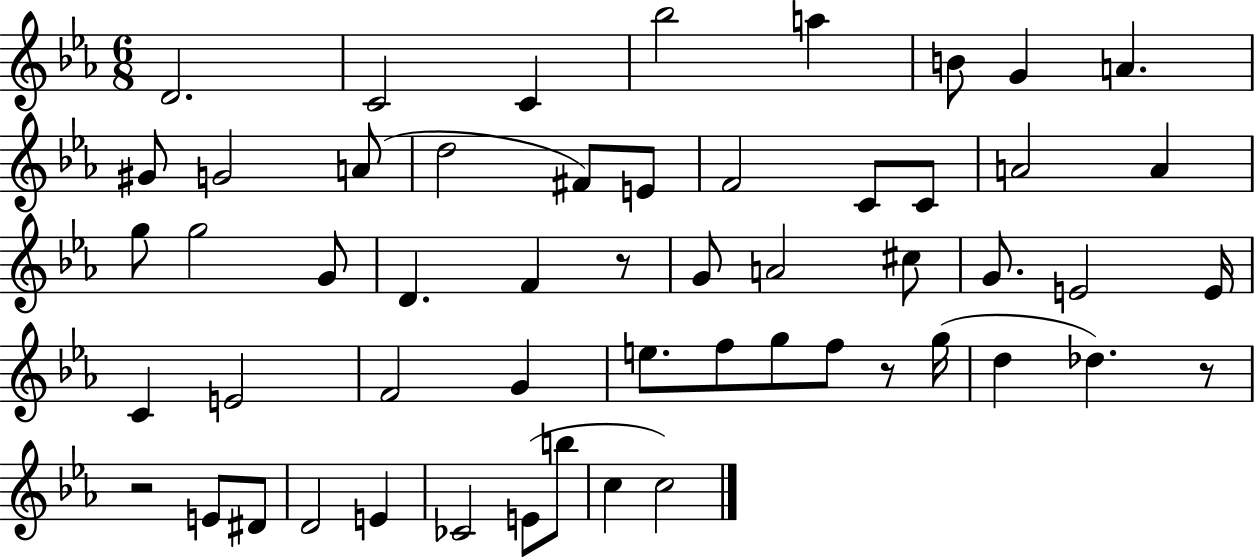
{
  \clef treble
  \numericTimeSignature
  \time 6/8
  \key ees \major
  d'2. | c'2 c'4 | bes''2 a''4 | b'8 g'4 a'4. | \break gis'8 g'2 a'8( | d''2 fis'8) e'8 | f'2 c'8 c'8 | a'2 a'4 | \break g''8 g''2 g'8 | d'4. f'4 r8 | g'8 a'2 cis''8 | g'8. e'2 e'16 | \break c'4 e'2 | f'2 g'4 | e''8. f''8 g''8 f''8 r8 g''16( | d''4 des''4.) r8 | \break r2 e'8 dis'8 | d'2 e'4 | ces'2 e'8( b''8 | c''4 c''2) | \break \bar "|."
}